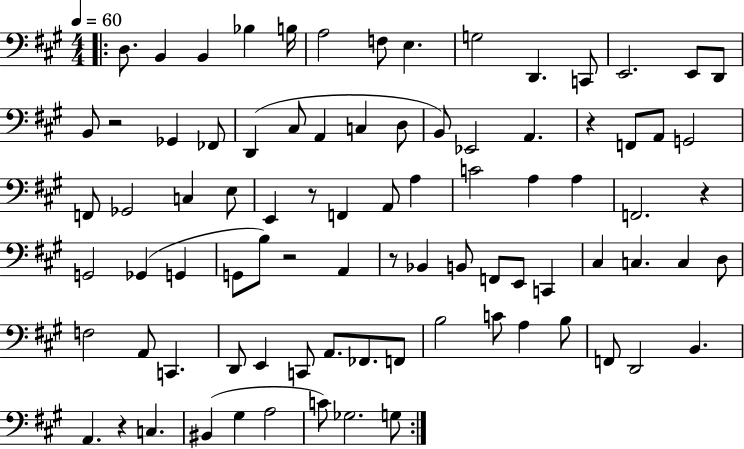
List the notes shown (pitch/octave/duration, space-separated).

D3/e. B2/q B2/q Bb3/q B3/s A3/h F3/e E3/q. G3/h D2/q. C2/e E2/h. E2/e D2/e B2/e R/h Gb2/q Fb2/e D2/q C#3/e A2/q C3/q D3/e B2/e Eb2/h A2/q. R/q F2/e A2/e G2/h F2/e Gb2/h C3/q E3/e E2/q R/e F2/q A2/e A3/q C4/h A3/q A3/q F2/h. R/q G2/h Gb2/q G2/q G2/e B3/e R/h A2/q R/e Bb2/q B2/e F2/e E2/e C2/q C#3/q C3/q. C3/q D3/e F3/h A2/e C2/q. D2/e E2/q C2/e A2/e. Fb2/e. F2/e B3/h C4/e A3/q B3/e F2/e D2/h B2/q. A2/q. R/q C3/q. B#2/q G#3/q A3/h C4/e Gb3/h. G3/e